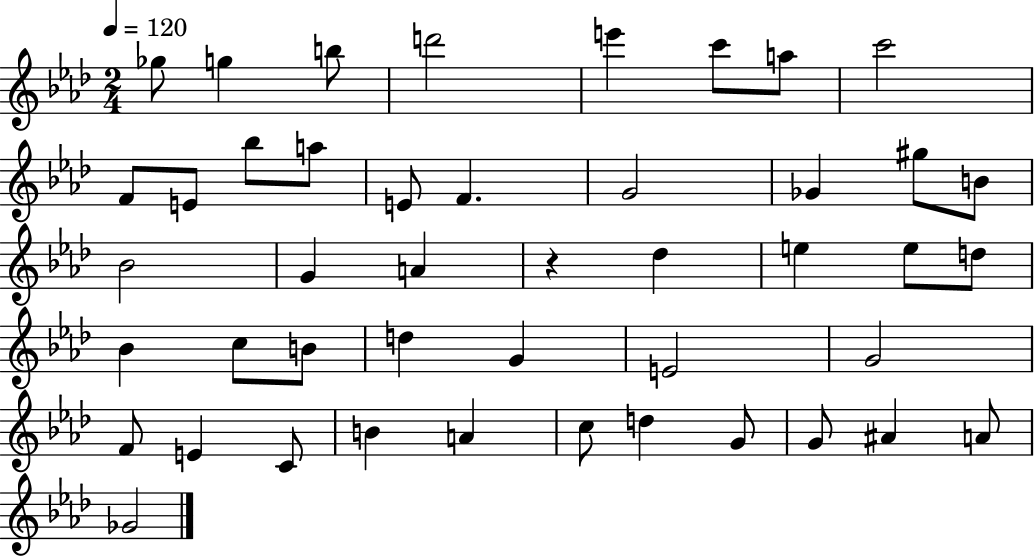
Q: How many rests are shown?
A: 1